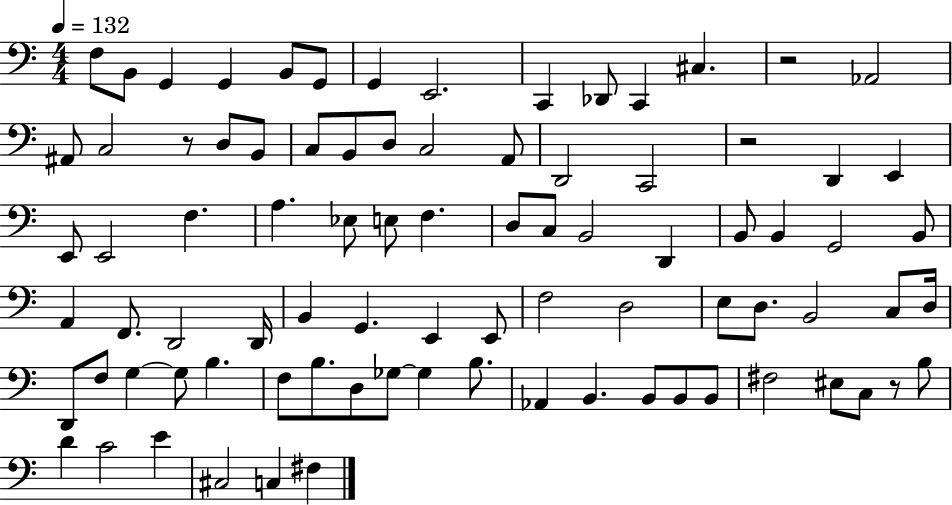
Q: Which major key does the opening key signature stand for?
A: C major